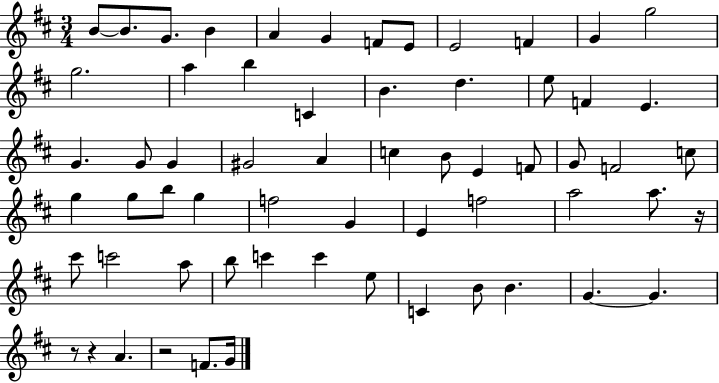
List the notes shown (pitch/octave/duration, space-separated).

B4/e B4/e. G4/e. B4/q A4/q G4/q F4/e E4/e E4/h F4/q G4/q G5/h G5/h. A5/q B5/q C4/q B4/q. D5/q. E5/e F4/q E4/q. G4/q. G4/e G4/q G#4/h A4/q C5/q B4/e E4/q F4/e G4/e F4/h C5/e G5/q G5/e B5/e G5/q F5/h G4/q E4/q F5/h A5/h A5/e. R/s C#6/e C6/h A5/e B5/e C6/q C6/q E5/e C4/q B4/e B4/q. G4/q. G4/q. R/e R/q A4/q. R/h F4/e. G4/s